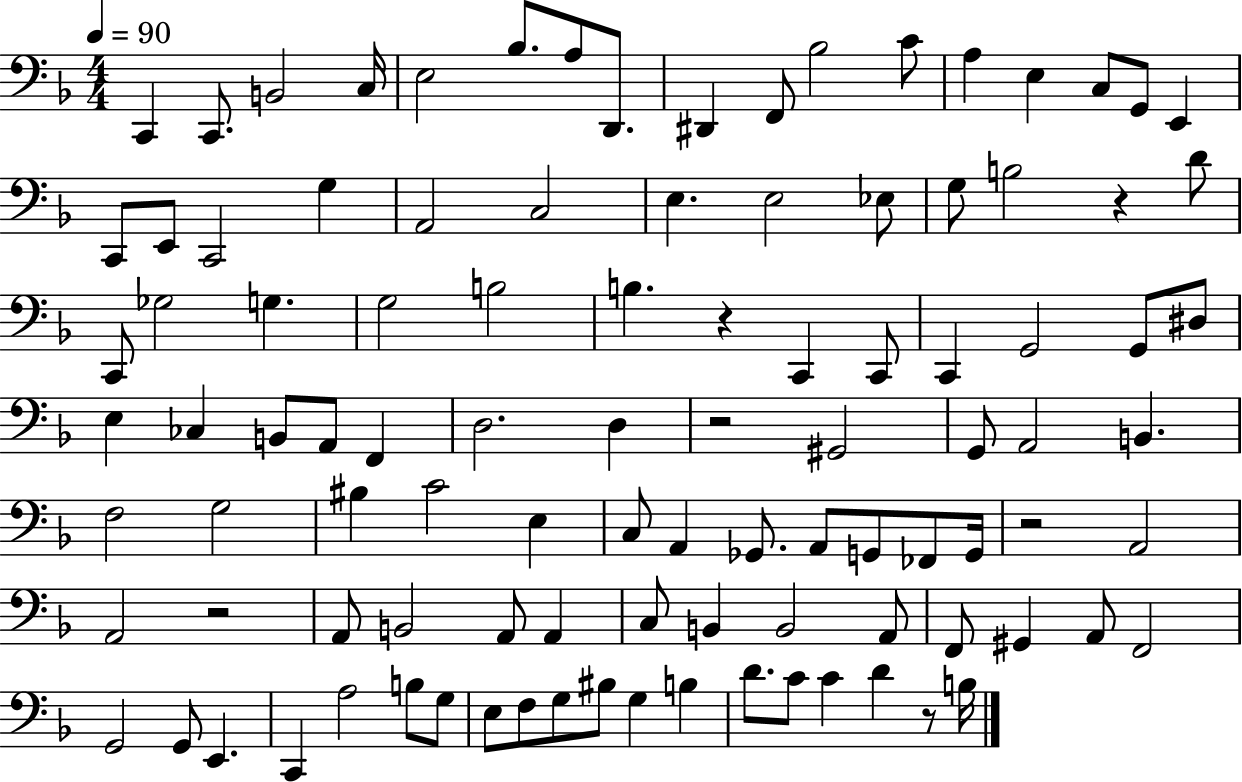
C2/q C2/e. B2/h C3/s E3/h Bb3/e. A3/e D2/e. D#2/q F2/e Bb3/h C4/e A3/q E3/q C3/e G2/e E2/q C2/e E2/e C2/h G3/q A2/h C3/h E3/q. E3/h Eb3/e G3/e B3/h R/q D4/e C2/e Gb3/h G3/q. G3/h B3/h B3/q. R/q C2/q C2/e C2/q G2/h G2/e D#3/e E3/q Cb3/q B2/e A2/e F2/q D3/h. D3/q R/h G#2/h G2/e A2/h B2/q. F3/h G3/h B#3/q C4/h E3/q C3/e A2/q Gb2/e. A2/e G2/e Fb2/e G2/s R/h A2/h A2/h R/h A2/e B2/h A2/e A2/q C3/e B2/q B2/h A2/e F2/e G#2/q A2/e F2/h G2/h G2/e E2/q. C2/q A3/h B3/e G3/e E3/e F3/e G3/e B#3/e G3/q B3/q D4/e. C4/e C4/q D4/q R/e B3/s